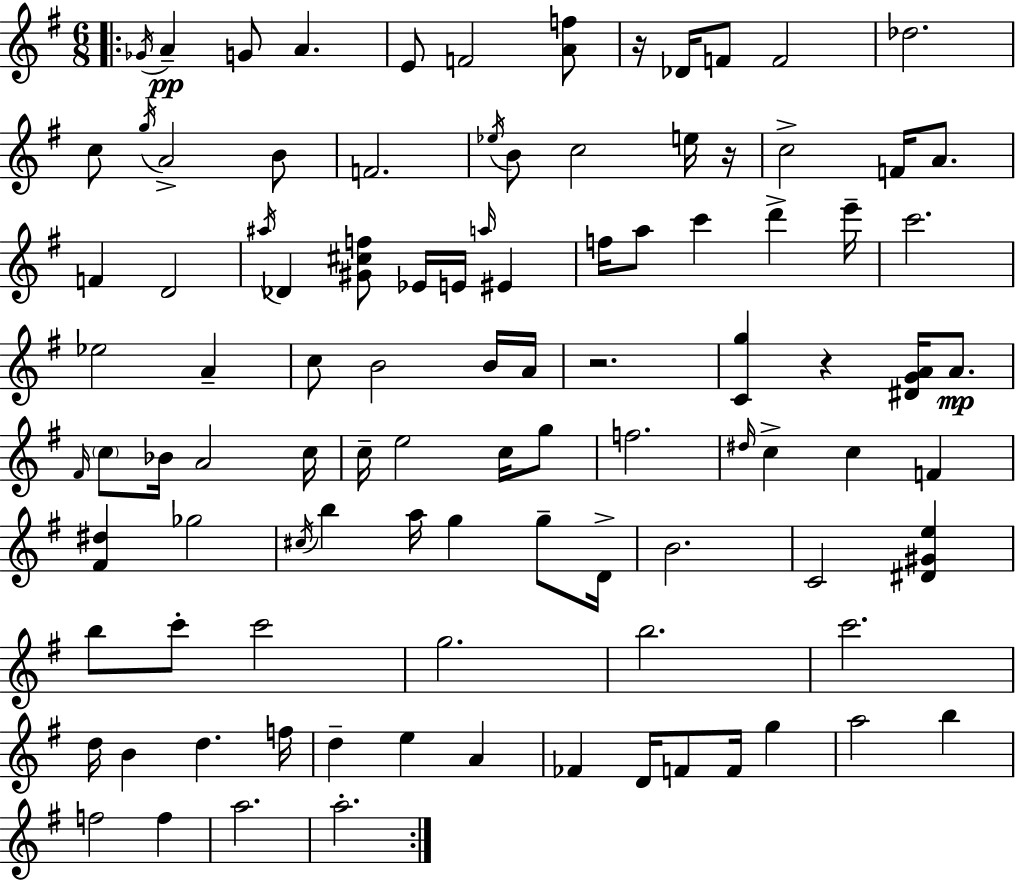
{Gb4/s} A4/q G4/e A4/q. E4/e F4/h [A4,F5]/e R/s Db4/s F4/e F4/h Db5/h. C5/e {G5/s} A4/h B4/e F4/h. {Eb5/s} B4/e C5/h E5/s R/s C5/h F4/s A4/e. F4/q D4/h {A#5/s} Db4/q [G#4,C#5,F5]/e Eb4/s E4/s {A5/s} E#4/q F5/s A5/e C6/q D6/q E6/s C6/h. Eb5/h A4/q C5/e B4/h B4/s A4/s R/h. [C4,G5]/q R/q [D#4,G4,A4]/s A4/e. {F#4/s} C5/e Bb4/s A4/h C5/s C5/s E5/h C5/s G5/e F5/h. {D#5/s} C5/q C5/q F4/q [F#4,D#5]/q Gb5/h {C#5/s} B5/q A5/s G5/q G5/e D4/s B4/h. C4/h [D#4,G#4,E5]/q B5/e C6/e C6/h G5/h. B5/h. C6/h. D5/s B4/q D5/q. F5/s D5/q E5/q A4/q Fb4/q D4/s F4/e F4/s G5/q A5/h B5/q F5/h F5/q A5/h. A5/h.